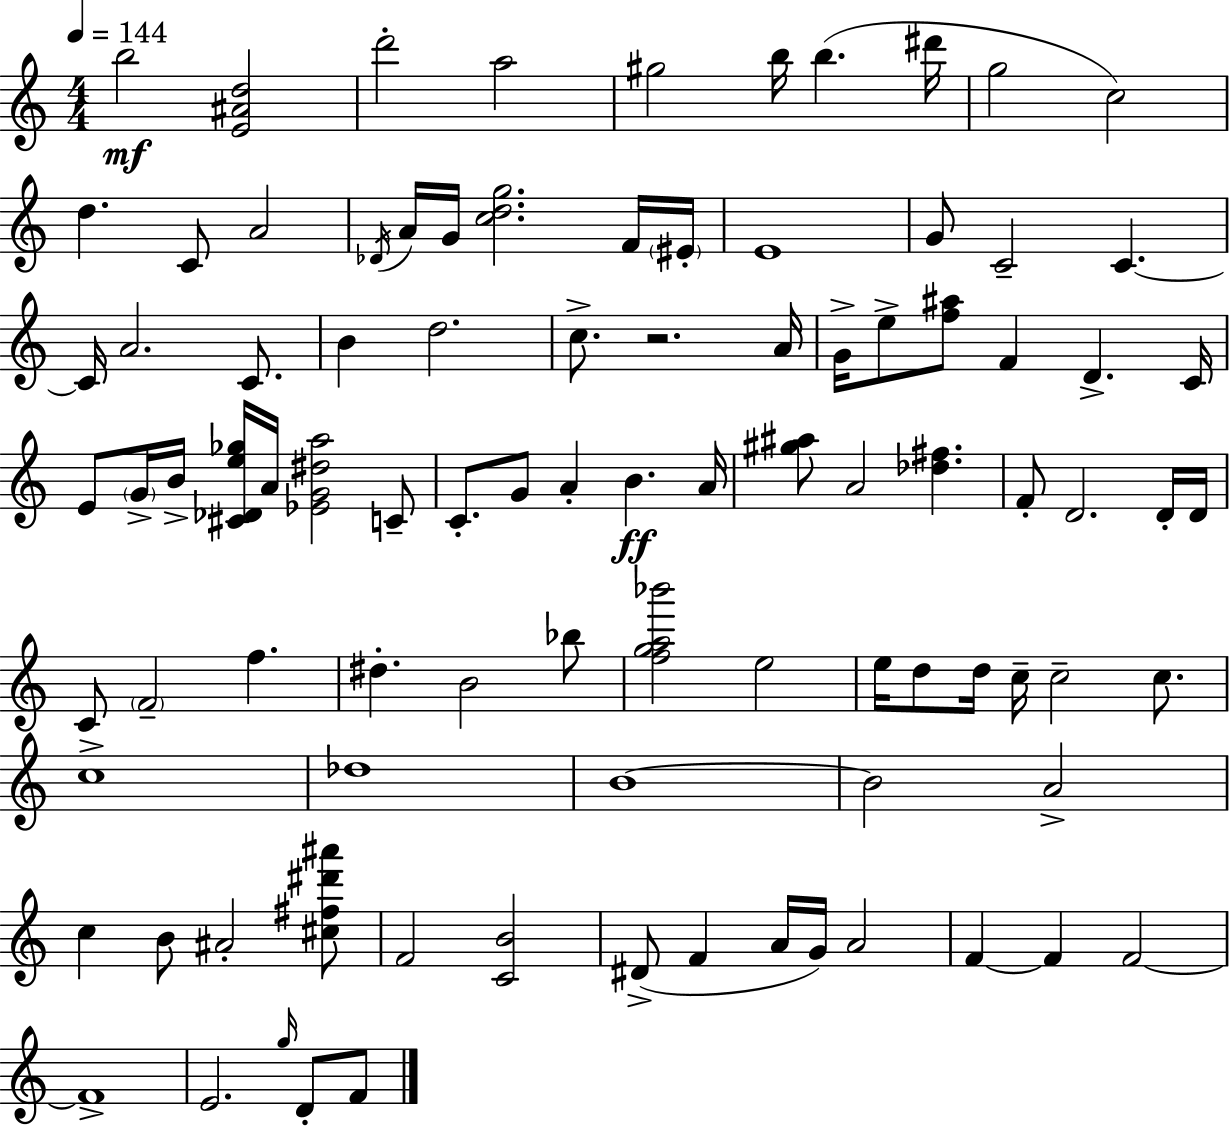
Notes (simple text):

B5/h [E4,A#4,D5]/h D6/h A5/h G#5/h B5/s B5/q. D#6/s G5/h C5/h D5/q. C4/e A4/h {Db4/s} A4/s G4/s [C5,D5,G5]/h. F4/s E#4/s E4/w G4/e C4/h C4/q. C4/s A4/h. C4/e. B4/q D5/h. C5/e. R/h. A4/s G4/s E5/e [F5,A#5]/e F4/q D4/q. C4/s E4/e G4/s B4/s [C#4,Db4,E5,Gb5]/s A4/s [Eb4,G4,D#5,A5]/h C4/e C4/e. G4/e A4/q B4/q. A4/s [G#5,A#5]/e A4/h [Db5,F#5]/q. F4/e D4/h. D4/s D4/s C4/e F4/h F5/q. D#5/q. B4/h Bb5/e [F5,G5,A5,Bb6]/h E5/h E5/s D5/e D5/s C5/s C5/h C5/e. C5/w Db5/w B4/w B4/h A4/h C5/q B4/e A#4/h [C#5,F#5,D#6,A#6]/e F4/h [C4,B4]/h D#4/e F4/q A4/s G4/s A4/h F4/q F4/q F4/h F4/w E4/h. {G5/s} D4/e F4/e